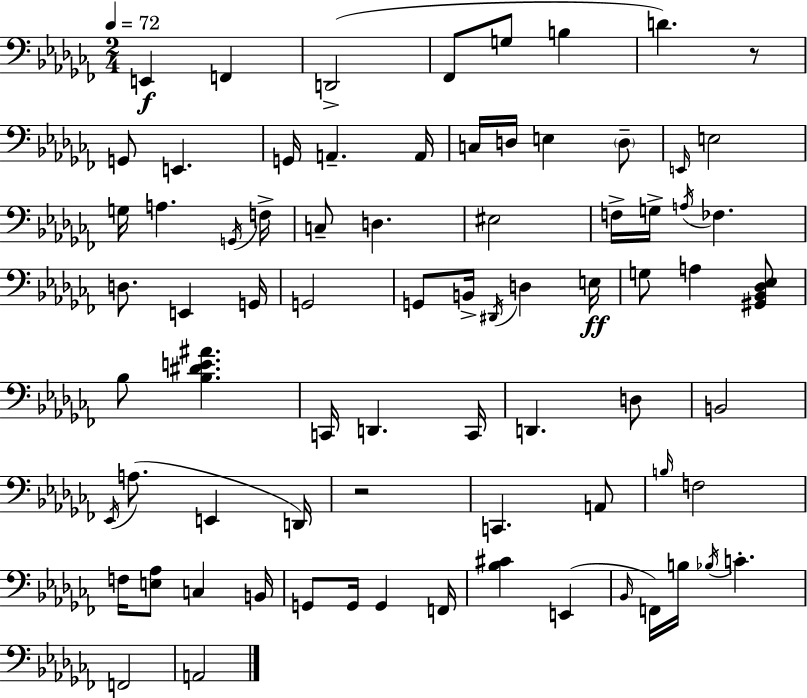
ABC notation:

X:1
T:
M:2/4
L:1/8
Q:1/4=72
K:Abm clef=bass
!f!=E,,2 =F,,2 | (!accent!=D,,4 | F,, =G, =B,2 | =D3) z |
=G,, =E,,3 | =G,,/2 !tenuto!=A,,3 =A,,/2 | =C,/2 =D,/2 =E,2 !tenuto!=D, | {=E,,/2} =E,4 |
=G,/2 =A,3 {/=G,,/2} !accent!=F,/2 | !tenuto!=C, =D,3 | ^E,4 | !accent!=F,/2 !accent!=G,/2 {/=A,/2} _F,3 |
=D,3/2 =E,,2 =G,,/2 | =G,,4 | =G,, !accent!=B,,/2 {/^D,,/2} =D,2 !ff!=E,/2 | =G, =A,2 [^G,,B,,D,E,] |
B, [B,^D=E^A]3 | =C,,/2 =D,,3 =C,,/2 | =D,,3 =D, | =B,,4 |
{/E,,/2} (=A,3/2 =E,,2 =D,,/2) | z4 | =C,,3 =A,, | {=B,/2} =F,4 |
=F,/2 [=E,A,] =C,2 =B,,/2 | =G,, =G,,/2 =G,,2 =F,,/2 | [B,^C]2 (=E,,2 | {B,,/2} =F,,/2) =B,/2 {/_B,/2} .=C3 |
=F,,4 | =A,,4 |]